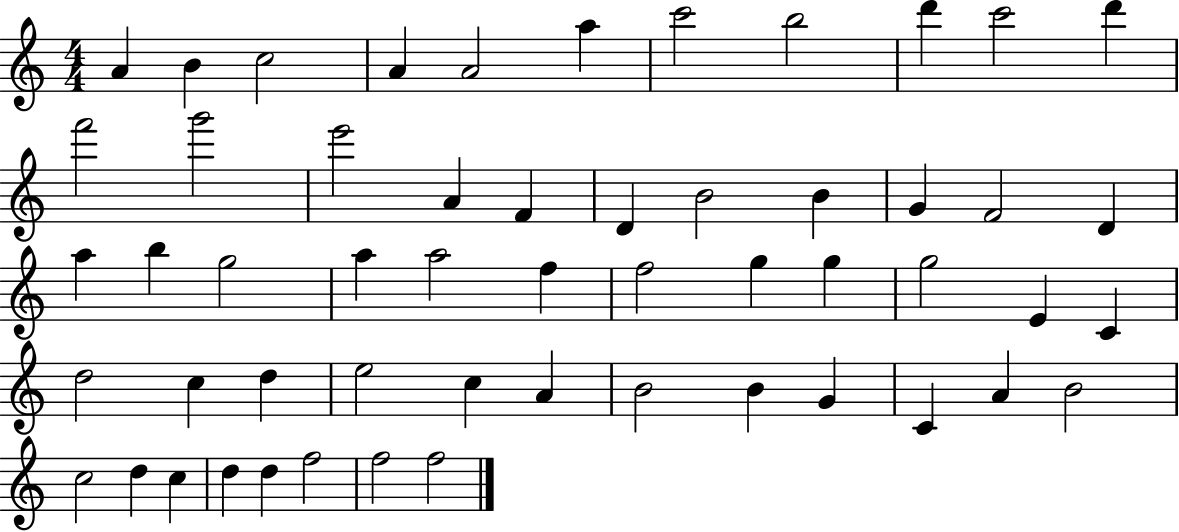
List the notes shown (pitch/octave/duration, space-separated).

A4/q B4/q C5/h A4/q A4/h A5/q C6/h B5/h D6/q C6/h D6/q F6/h G6/h E6/h A4/q F4/q D4/q B4/h B4/q G4/q F4/h D4/q A5/q B5/q G5/h A5/q A5/h F5/q F5/h G5/q G5/q G5/h E4/q C4/q D5/h C5/q D5/q E5/h C5/q A4/q B4/h B4/q G4/q C4/q A4/q B4/h C5/h D5/q C5/q D5/q D5/q F5/h F5/h F5/h